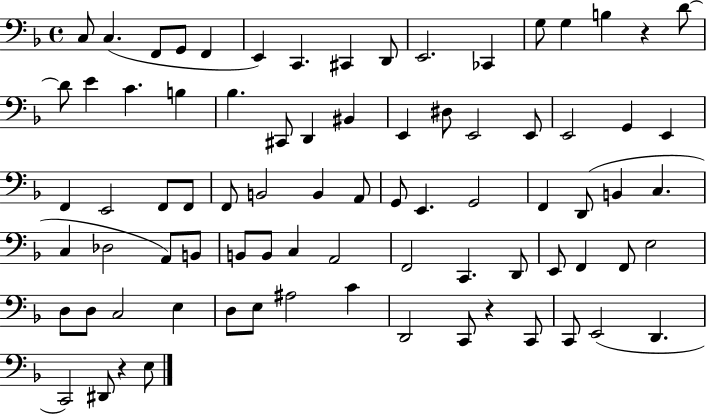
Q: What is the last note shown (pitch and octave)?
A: E3